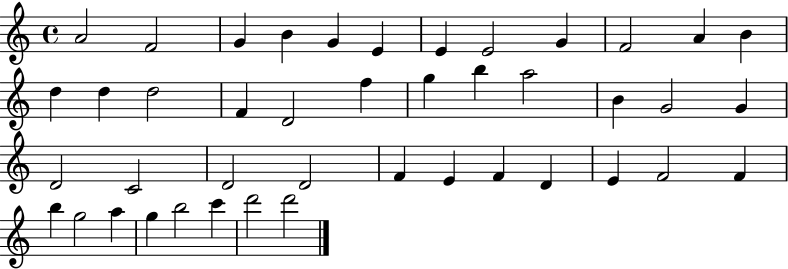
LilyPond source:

{
  \clef treble
  \time 4/4
  \defaultTimeSignature
  \key c \major
  a'2 f'2 | g'4 b'4 g'4 e'4 | e'4 e'2 g'4 | f'2 a'4 b'4 | \break d''4 d''4 d''2 | f'4 d'2 f''4 | g''4 b''4 a''2 | b'4 g'2 g'4 | \break d'2 c'2 | d'2 d'2 | f'4 e'4 f'4 d'4 | e'4 f'2 f'4 | \break b''4 g''2 a''4 | g''4 b''2 c'''4 | d'''2 d'''2 | \bar "|."
}